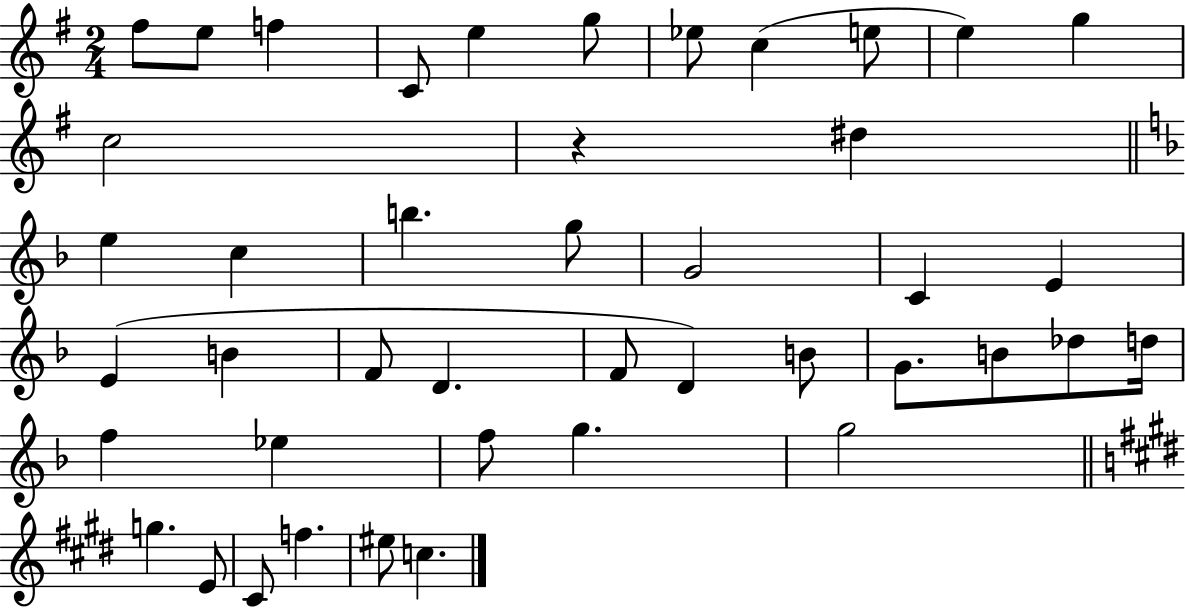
{
  \clef treble
  \numericTimeSignature
  \time 2/4
  \key g \major
  fis''8 e''8 f''4 | c'8 e''4 g''8 | ees''8 c''4( e''8 | e''4) g''4 | \break c''2 | r4 dis''4 | \bar "||" \break \key f \major e''4 c''4 | b''4. g''8 | g'2 | c'4 e'4 | \break e'4( b'4 | f'8 d'4. | f'8 d'4) b'8 | g'8. b'8 des''8 d''16 | \break f''4 ees''4 | f''8 g''4. | g''2 | \bar "||" \break \key e \major g''4. e'8 | cis'8 f''4. | eis''8 c''4. | \bar "|."
}